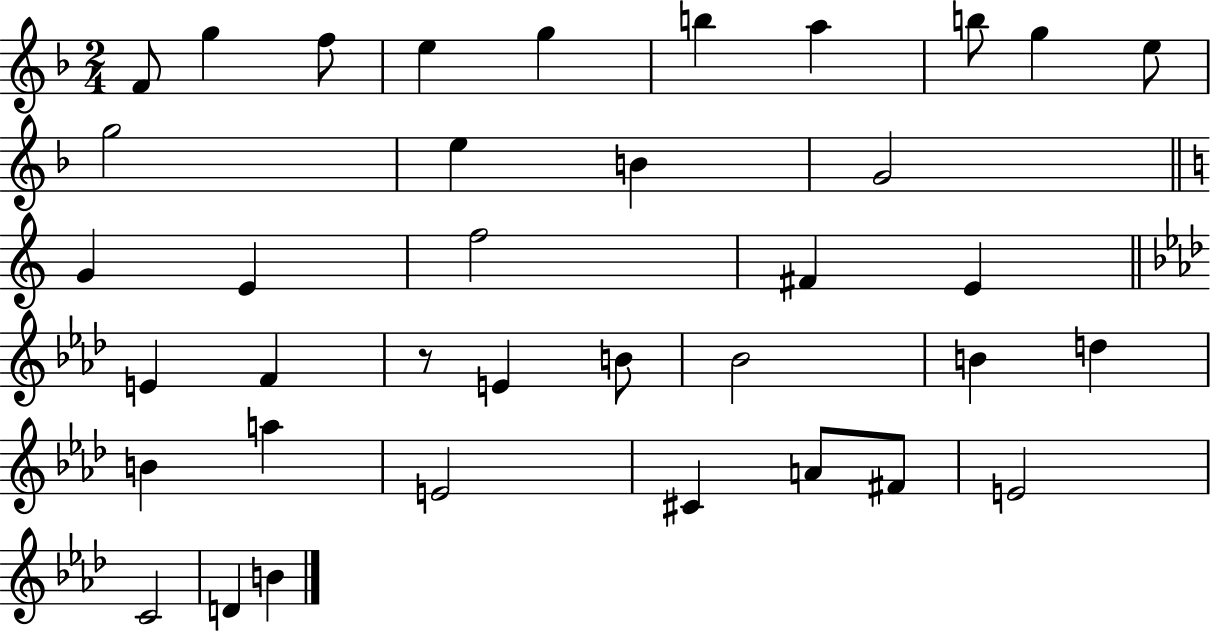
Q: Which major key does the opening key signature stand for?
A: F major